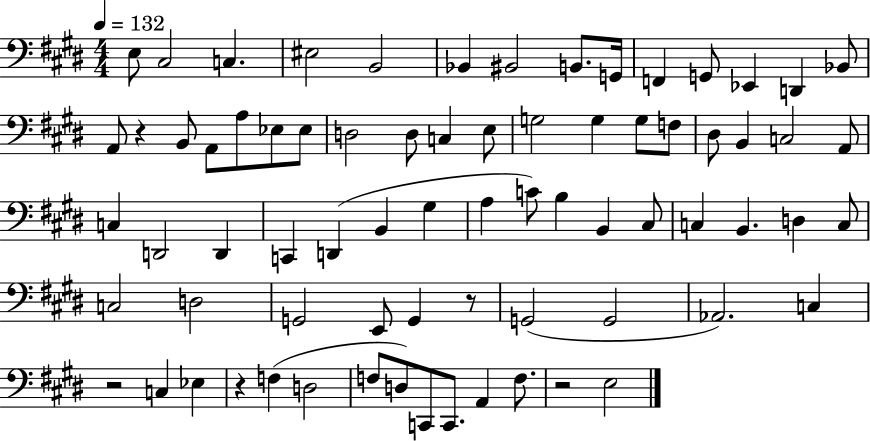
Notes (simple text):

E3/e C#3/h C3/q. E#3/h B2/h Bb2/q B#2/h B2/e. G2/s F2/q G2/e Eb2/q D2/q Bb2/e A2/e R/q B2/e A2/e A3/e Eb3/e Eb3/e D3/h D3/e C3/q E3/e G3/h G3/q G3/e F3/e D#3/e B2/q C3/h A2/e C3/q D2/h D2/q C2/q D2/q B2/q G#3/q A3/q C4/e B3/q B2/q C#3/e C3/q B2/q. D3/q C3/e C3/h D3/h G2/h E2/e G2/q R/e G2/h G2/h Ab2/h. C3/q R/h C3/q Eb3/q R/q F3/q D3/h F3/e D3/e C2/e C2/e. A2/q F3/e. R/h E3/h